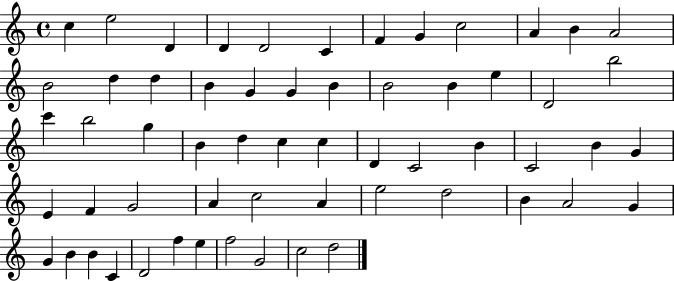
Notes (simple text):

C5/q E5/h D4/q D4/q D4/h C4/q F4/q G4/q C5/h A4/q B4/q A4/h B4/h D5/q D5/q B4/q G4/q G4/q B4/q B4/h B4/q E5/q D4/h B5/h C6/q B5/h G5/q B4/q D5/q C5/q C5/q D4/q C4/h B4/q C4/h B4/q G4/q E4/q F4/q G4/h A4/q C5/h A4/q E5/h D5/h B4/q A4/h G4/q G4/q B4/q B4/q C4/q D4/h F5/q E5/q F5/h G4/h C5/h D5/h